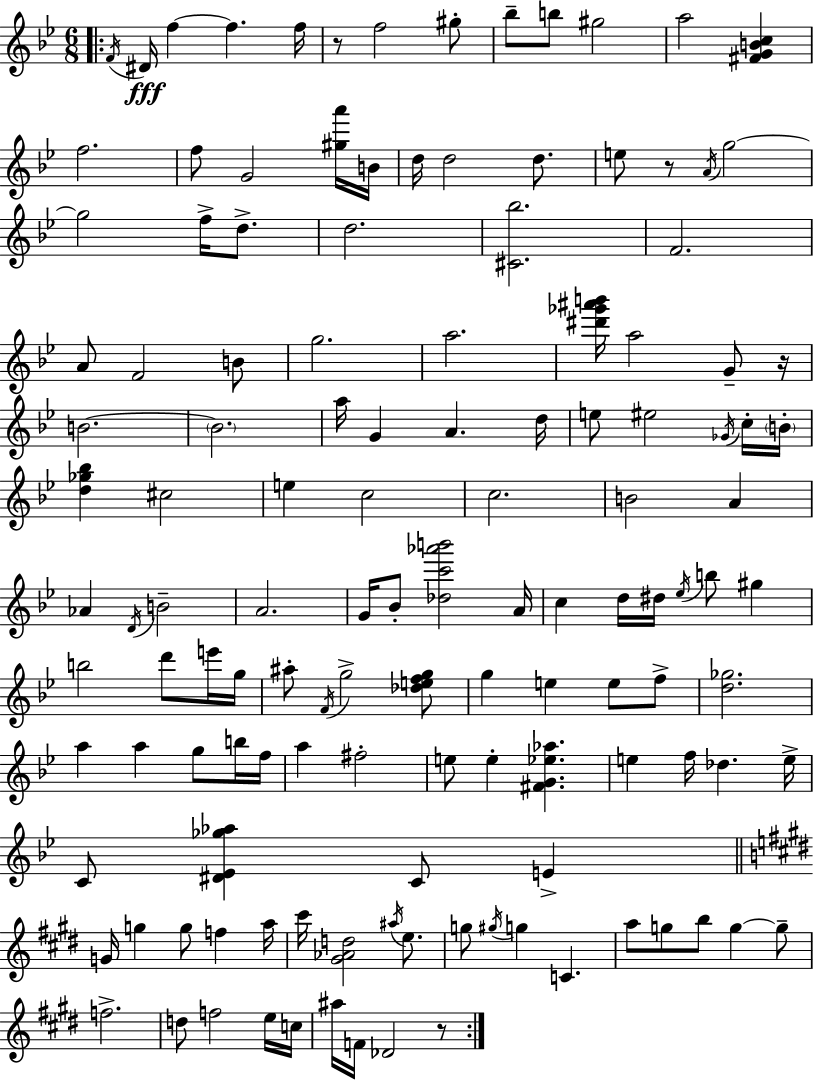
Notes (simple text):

{F4/s} D#4/s F5/q F5/q. F5/s R/e F5/h G#5/e Bb5/e B5/e G#5/h A5/h [F#4,G4,B4,C5]/q F5/h. F5/e G4/h [G#5,A6]/s B4/s D5/s D5/h D5/e. E5/e R/e {A4/s} G5/h G5/h F5/s D5/e. D5/h. [C#4,Bb5]/h. F4/h. A4/e F4/h B4/e G5/h. A5/h. [D#6,Gb6,A#6,B6]/s A5/h G4/e R/s B4/h. B4/h. A5/s G4/q A4/q. D5/s E5/e E#5/h {Gb4/s} C5/s B4/s [D5,Gb5,Bb5]/q C#5/h E5/q C5/h C5/h. B4/h A4/q Ab4/q {D4/s} B4/h A4/h. G4/s Bb4/e [Db5,C6,Ab6,B6]/h A4/s C5/q D5/s D#5/s {Eb5/s} B5/e G#5/q B5/h D6/e E6/s G5/s A#5/e {F4/s} G5/h [Db5,E5,F5,G5]/e G5/q E5/q E5/e F5/e [D5,Gb5]/h. A5/q A5/q G5/e B5/s F5/s A5/q F#5/h E5/e E5/q [F#4,G4,Eb5,Ab5]/q. E5/q F5/s Db5/q. E5/s C4/e [D#4,Eb4,Gb5,Ab5]/q C4/e E4/q G4/s G5/q G5/e F5/q A5/s C#6/s [G#4,Ab4,D5]/h {A#5/s} E5/e. G5/e {G#5/s} G5/q C4/q. A5/e G5/e B5/e G5/q G5/e F5/h. D5/e F5/h E5/s C5/s A#5/s F4/s Db4/h R/e